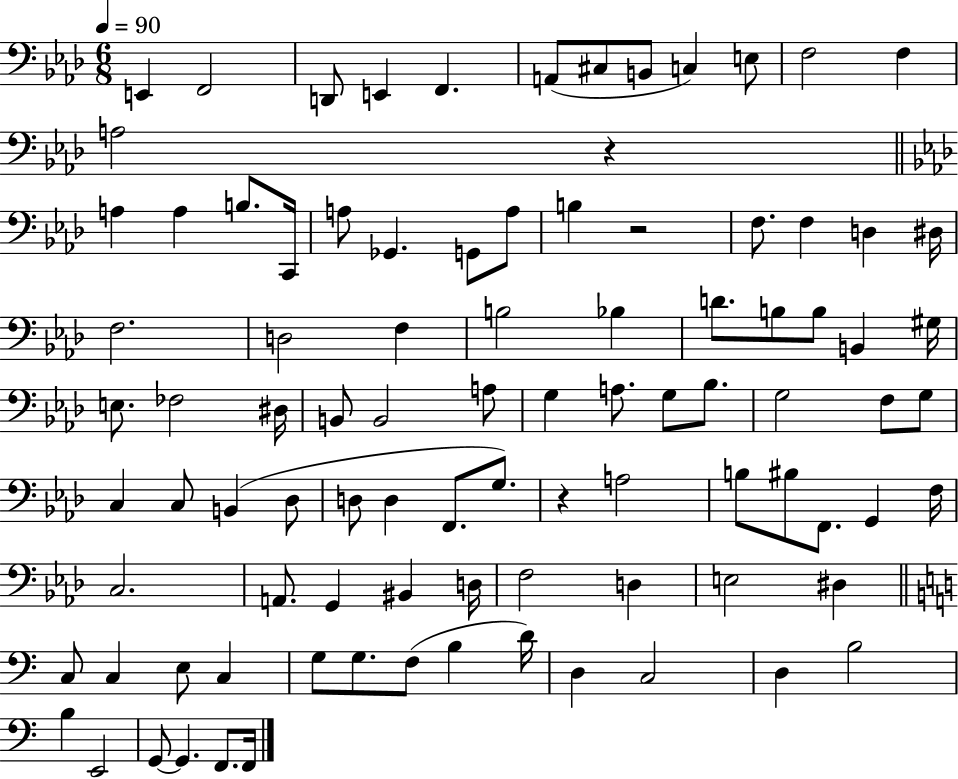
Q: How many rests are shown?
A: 3